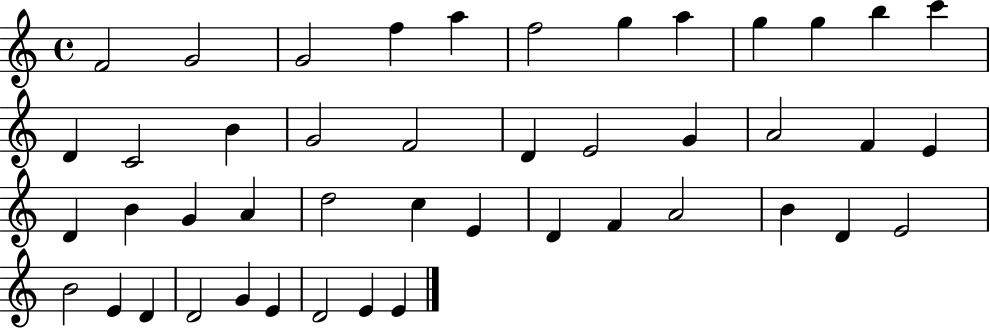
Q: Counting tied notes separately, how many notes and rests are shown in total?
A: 45